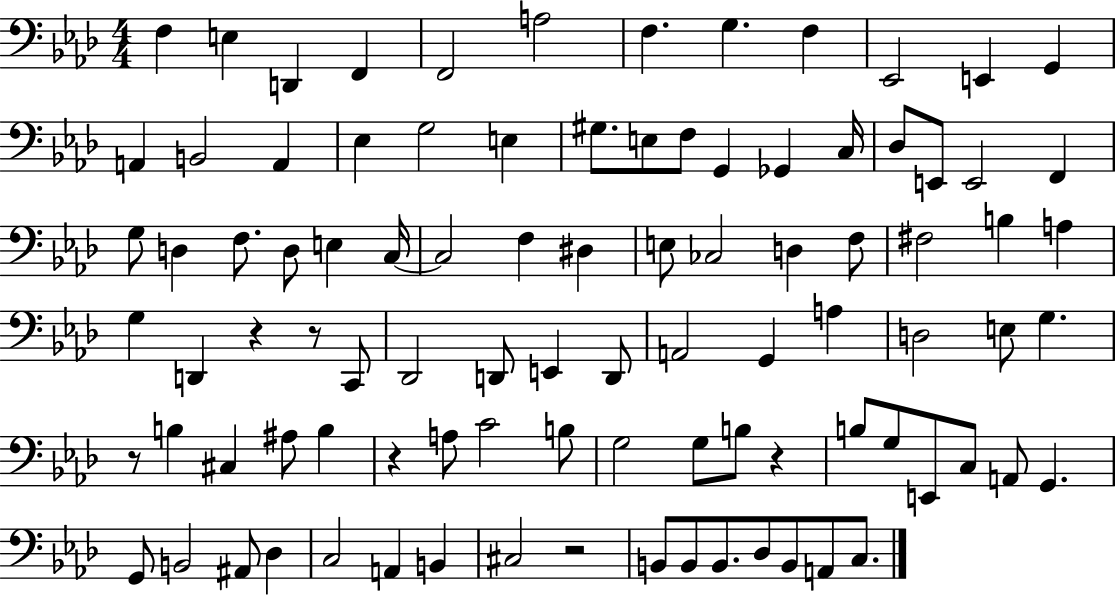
X:1
T:
M:4/4
L:1/8
K:Ab clef=bass
F,2 =E,2 =D,,2 F,,2 | F,,4 =A,4 | F,3 G,3 F,2 | E,,4 =E,,2 G,,2 |
=A,,2 =B,,4 =A,,2 | E,2 G,4 =E,2 | ^G,3/2 =E, F, =G,,2 _G,,2 C,/2 | D, =E,, =E,,4 F,,2 |
G, =D,2 F,3/2 =D, =E,2 C,/2- | C,4 F,2 ^D,2 | =E, _C,4 =D,2 F, | ^F,4 =B,2 =A,2 |
G,2 =D,,2 z2 z C,, | D,,4 =D,, =E,,2 =D,, | =A,,4 G,,2 =A,2 | =D,4 =E, G,3 |
z =B,2 ^C,2 ^A, =B,2 | z2 =A, C4 =B, | G,4 G, =B, z2 | =B, G, =E,, C, =A,, G,,3 |
G,, =B,,4 ^A,, D,2 | C,4 =A,,2 =B,,2 | ^C,4 z4 | =B,, =B,, =B,,3/2 D, =B,, =A,, C,3/2 |]